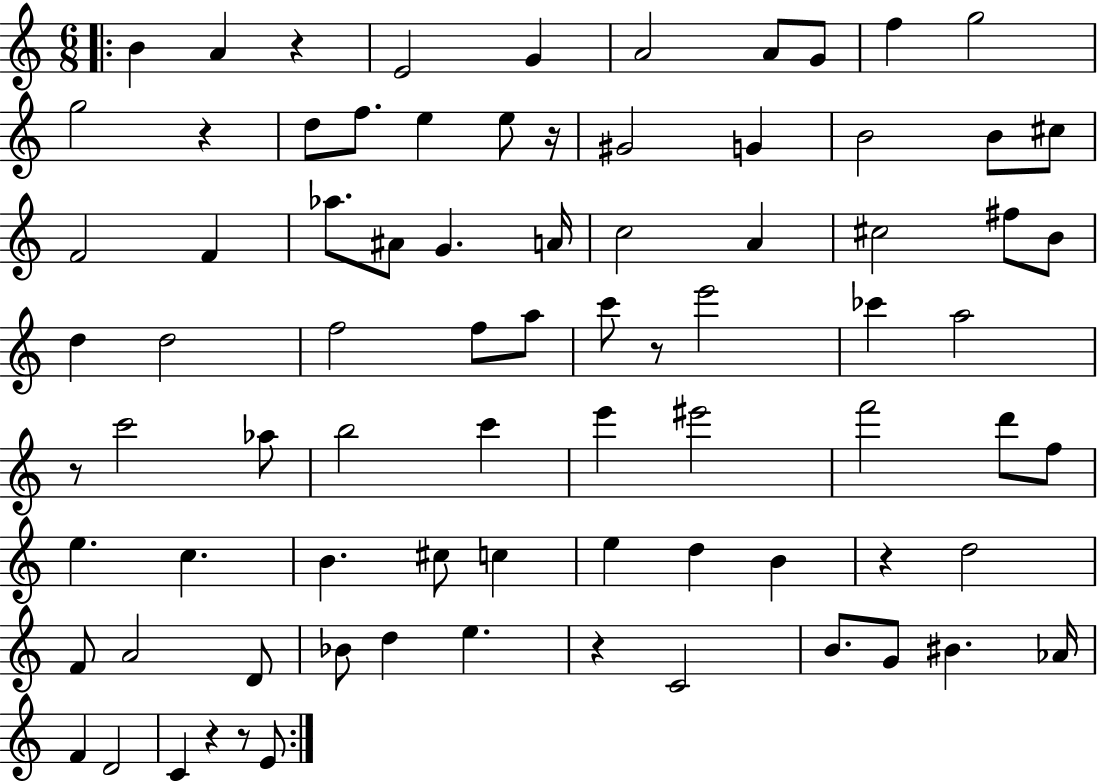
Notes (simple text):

B4/q A4/q R/q E4/h G4/q A4/h A4/e G4/e F5/q G5/h G5/h R/q D5/e F5/e. E5/q E5/e R/s G#4/h G4/q B4/h B4/e C#5/e F4/h F4/q Ab5/e. A#4/e G4/q. A4/s C5/h A4/q C#5/h F#5/e B4/e D5/q D5/h F5/h F5/e A5/e C6/e R/e E6/h Cb6/q A5/h R/e C6/h Ab5/e B5/h C6/q E6/q E#6/h F6/h D6/e F5/e E5/q. C5/q. B4/q. C#5/e C5/q E5/q D5/q B4/q R/q D5/h F4/e A4/h D4/e Bb4/e D5/q E5/q. R/q C4/h B4/e. G4/e B#4/q. Ab4/s F4/q D4/h C4/q R/q R/e E4/e